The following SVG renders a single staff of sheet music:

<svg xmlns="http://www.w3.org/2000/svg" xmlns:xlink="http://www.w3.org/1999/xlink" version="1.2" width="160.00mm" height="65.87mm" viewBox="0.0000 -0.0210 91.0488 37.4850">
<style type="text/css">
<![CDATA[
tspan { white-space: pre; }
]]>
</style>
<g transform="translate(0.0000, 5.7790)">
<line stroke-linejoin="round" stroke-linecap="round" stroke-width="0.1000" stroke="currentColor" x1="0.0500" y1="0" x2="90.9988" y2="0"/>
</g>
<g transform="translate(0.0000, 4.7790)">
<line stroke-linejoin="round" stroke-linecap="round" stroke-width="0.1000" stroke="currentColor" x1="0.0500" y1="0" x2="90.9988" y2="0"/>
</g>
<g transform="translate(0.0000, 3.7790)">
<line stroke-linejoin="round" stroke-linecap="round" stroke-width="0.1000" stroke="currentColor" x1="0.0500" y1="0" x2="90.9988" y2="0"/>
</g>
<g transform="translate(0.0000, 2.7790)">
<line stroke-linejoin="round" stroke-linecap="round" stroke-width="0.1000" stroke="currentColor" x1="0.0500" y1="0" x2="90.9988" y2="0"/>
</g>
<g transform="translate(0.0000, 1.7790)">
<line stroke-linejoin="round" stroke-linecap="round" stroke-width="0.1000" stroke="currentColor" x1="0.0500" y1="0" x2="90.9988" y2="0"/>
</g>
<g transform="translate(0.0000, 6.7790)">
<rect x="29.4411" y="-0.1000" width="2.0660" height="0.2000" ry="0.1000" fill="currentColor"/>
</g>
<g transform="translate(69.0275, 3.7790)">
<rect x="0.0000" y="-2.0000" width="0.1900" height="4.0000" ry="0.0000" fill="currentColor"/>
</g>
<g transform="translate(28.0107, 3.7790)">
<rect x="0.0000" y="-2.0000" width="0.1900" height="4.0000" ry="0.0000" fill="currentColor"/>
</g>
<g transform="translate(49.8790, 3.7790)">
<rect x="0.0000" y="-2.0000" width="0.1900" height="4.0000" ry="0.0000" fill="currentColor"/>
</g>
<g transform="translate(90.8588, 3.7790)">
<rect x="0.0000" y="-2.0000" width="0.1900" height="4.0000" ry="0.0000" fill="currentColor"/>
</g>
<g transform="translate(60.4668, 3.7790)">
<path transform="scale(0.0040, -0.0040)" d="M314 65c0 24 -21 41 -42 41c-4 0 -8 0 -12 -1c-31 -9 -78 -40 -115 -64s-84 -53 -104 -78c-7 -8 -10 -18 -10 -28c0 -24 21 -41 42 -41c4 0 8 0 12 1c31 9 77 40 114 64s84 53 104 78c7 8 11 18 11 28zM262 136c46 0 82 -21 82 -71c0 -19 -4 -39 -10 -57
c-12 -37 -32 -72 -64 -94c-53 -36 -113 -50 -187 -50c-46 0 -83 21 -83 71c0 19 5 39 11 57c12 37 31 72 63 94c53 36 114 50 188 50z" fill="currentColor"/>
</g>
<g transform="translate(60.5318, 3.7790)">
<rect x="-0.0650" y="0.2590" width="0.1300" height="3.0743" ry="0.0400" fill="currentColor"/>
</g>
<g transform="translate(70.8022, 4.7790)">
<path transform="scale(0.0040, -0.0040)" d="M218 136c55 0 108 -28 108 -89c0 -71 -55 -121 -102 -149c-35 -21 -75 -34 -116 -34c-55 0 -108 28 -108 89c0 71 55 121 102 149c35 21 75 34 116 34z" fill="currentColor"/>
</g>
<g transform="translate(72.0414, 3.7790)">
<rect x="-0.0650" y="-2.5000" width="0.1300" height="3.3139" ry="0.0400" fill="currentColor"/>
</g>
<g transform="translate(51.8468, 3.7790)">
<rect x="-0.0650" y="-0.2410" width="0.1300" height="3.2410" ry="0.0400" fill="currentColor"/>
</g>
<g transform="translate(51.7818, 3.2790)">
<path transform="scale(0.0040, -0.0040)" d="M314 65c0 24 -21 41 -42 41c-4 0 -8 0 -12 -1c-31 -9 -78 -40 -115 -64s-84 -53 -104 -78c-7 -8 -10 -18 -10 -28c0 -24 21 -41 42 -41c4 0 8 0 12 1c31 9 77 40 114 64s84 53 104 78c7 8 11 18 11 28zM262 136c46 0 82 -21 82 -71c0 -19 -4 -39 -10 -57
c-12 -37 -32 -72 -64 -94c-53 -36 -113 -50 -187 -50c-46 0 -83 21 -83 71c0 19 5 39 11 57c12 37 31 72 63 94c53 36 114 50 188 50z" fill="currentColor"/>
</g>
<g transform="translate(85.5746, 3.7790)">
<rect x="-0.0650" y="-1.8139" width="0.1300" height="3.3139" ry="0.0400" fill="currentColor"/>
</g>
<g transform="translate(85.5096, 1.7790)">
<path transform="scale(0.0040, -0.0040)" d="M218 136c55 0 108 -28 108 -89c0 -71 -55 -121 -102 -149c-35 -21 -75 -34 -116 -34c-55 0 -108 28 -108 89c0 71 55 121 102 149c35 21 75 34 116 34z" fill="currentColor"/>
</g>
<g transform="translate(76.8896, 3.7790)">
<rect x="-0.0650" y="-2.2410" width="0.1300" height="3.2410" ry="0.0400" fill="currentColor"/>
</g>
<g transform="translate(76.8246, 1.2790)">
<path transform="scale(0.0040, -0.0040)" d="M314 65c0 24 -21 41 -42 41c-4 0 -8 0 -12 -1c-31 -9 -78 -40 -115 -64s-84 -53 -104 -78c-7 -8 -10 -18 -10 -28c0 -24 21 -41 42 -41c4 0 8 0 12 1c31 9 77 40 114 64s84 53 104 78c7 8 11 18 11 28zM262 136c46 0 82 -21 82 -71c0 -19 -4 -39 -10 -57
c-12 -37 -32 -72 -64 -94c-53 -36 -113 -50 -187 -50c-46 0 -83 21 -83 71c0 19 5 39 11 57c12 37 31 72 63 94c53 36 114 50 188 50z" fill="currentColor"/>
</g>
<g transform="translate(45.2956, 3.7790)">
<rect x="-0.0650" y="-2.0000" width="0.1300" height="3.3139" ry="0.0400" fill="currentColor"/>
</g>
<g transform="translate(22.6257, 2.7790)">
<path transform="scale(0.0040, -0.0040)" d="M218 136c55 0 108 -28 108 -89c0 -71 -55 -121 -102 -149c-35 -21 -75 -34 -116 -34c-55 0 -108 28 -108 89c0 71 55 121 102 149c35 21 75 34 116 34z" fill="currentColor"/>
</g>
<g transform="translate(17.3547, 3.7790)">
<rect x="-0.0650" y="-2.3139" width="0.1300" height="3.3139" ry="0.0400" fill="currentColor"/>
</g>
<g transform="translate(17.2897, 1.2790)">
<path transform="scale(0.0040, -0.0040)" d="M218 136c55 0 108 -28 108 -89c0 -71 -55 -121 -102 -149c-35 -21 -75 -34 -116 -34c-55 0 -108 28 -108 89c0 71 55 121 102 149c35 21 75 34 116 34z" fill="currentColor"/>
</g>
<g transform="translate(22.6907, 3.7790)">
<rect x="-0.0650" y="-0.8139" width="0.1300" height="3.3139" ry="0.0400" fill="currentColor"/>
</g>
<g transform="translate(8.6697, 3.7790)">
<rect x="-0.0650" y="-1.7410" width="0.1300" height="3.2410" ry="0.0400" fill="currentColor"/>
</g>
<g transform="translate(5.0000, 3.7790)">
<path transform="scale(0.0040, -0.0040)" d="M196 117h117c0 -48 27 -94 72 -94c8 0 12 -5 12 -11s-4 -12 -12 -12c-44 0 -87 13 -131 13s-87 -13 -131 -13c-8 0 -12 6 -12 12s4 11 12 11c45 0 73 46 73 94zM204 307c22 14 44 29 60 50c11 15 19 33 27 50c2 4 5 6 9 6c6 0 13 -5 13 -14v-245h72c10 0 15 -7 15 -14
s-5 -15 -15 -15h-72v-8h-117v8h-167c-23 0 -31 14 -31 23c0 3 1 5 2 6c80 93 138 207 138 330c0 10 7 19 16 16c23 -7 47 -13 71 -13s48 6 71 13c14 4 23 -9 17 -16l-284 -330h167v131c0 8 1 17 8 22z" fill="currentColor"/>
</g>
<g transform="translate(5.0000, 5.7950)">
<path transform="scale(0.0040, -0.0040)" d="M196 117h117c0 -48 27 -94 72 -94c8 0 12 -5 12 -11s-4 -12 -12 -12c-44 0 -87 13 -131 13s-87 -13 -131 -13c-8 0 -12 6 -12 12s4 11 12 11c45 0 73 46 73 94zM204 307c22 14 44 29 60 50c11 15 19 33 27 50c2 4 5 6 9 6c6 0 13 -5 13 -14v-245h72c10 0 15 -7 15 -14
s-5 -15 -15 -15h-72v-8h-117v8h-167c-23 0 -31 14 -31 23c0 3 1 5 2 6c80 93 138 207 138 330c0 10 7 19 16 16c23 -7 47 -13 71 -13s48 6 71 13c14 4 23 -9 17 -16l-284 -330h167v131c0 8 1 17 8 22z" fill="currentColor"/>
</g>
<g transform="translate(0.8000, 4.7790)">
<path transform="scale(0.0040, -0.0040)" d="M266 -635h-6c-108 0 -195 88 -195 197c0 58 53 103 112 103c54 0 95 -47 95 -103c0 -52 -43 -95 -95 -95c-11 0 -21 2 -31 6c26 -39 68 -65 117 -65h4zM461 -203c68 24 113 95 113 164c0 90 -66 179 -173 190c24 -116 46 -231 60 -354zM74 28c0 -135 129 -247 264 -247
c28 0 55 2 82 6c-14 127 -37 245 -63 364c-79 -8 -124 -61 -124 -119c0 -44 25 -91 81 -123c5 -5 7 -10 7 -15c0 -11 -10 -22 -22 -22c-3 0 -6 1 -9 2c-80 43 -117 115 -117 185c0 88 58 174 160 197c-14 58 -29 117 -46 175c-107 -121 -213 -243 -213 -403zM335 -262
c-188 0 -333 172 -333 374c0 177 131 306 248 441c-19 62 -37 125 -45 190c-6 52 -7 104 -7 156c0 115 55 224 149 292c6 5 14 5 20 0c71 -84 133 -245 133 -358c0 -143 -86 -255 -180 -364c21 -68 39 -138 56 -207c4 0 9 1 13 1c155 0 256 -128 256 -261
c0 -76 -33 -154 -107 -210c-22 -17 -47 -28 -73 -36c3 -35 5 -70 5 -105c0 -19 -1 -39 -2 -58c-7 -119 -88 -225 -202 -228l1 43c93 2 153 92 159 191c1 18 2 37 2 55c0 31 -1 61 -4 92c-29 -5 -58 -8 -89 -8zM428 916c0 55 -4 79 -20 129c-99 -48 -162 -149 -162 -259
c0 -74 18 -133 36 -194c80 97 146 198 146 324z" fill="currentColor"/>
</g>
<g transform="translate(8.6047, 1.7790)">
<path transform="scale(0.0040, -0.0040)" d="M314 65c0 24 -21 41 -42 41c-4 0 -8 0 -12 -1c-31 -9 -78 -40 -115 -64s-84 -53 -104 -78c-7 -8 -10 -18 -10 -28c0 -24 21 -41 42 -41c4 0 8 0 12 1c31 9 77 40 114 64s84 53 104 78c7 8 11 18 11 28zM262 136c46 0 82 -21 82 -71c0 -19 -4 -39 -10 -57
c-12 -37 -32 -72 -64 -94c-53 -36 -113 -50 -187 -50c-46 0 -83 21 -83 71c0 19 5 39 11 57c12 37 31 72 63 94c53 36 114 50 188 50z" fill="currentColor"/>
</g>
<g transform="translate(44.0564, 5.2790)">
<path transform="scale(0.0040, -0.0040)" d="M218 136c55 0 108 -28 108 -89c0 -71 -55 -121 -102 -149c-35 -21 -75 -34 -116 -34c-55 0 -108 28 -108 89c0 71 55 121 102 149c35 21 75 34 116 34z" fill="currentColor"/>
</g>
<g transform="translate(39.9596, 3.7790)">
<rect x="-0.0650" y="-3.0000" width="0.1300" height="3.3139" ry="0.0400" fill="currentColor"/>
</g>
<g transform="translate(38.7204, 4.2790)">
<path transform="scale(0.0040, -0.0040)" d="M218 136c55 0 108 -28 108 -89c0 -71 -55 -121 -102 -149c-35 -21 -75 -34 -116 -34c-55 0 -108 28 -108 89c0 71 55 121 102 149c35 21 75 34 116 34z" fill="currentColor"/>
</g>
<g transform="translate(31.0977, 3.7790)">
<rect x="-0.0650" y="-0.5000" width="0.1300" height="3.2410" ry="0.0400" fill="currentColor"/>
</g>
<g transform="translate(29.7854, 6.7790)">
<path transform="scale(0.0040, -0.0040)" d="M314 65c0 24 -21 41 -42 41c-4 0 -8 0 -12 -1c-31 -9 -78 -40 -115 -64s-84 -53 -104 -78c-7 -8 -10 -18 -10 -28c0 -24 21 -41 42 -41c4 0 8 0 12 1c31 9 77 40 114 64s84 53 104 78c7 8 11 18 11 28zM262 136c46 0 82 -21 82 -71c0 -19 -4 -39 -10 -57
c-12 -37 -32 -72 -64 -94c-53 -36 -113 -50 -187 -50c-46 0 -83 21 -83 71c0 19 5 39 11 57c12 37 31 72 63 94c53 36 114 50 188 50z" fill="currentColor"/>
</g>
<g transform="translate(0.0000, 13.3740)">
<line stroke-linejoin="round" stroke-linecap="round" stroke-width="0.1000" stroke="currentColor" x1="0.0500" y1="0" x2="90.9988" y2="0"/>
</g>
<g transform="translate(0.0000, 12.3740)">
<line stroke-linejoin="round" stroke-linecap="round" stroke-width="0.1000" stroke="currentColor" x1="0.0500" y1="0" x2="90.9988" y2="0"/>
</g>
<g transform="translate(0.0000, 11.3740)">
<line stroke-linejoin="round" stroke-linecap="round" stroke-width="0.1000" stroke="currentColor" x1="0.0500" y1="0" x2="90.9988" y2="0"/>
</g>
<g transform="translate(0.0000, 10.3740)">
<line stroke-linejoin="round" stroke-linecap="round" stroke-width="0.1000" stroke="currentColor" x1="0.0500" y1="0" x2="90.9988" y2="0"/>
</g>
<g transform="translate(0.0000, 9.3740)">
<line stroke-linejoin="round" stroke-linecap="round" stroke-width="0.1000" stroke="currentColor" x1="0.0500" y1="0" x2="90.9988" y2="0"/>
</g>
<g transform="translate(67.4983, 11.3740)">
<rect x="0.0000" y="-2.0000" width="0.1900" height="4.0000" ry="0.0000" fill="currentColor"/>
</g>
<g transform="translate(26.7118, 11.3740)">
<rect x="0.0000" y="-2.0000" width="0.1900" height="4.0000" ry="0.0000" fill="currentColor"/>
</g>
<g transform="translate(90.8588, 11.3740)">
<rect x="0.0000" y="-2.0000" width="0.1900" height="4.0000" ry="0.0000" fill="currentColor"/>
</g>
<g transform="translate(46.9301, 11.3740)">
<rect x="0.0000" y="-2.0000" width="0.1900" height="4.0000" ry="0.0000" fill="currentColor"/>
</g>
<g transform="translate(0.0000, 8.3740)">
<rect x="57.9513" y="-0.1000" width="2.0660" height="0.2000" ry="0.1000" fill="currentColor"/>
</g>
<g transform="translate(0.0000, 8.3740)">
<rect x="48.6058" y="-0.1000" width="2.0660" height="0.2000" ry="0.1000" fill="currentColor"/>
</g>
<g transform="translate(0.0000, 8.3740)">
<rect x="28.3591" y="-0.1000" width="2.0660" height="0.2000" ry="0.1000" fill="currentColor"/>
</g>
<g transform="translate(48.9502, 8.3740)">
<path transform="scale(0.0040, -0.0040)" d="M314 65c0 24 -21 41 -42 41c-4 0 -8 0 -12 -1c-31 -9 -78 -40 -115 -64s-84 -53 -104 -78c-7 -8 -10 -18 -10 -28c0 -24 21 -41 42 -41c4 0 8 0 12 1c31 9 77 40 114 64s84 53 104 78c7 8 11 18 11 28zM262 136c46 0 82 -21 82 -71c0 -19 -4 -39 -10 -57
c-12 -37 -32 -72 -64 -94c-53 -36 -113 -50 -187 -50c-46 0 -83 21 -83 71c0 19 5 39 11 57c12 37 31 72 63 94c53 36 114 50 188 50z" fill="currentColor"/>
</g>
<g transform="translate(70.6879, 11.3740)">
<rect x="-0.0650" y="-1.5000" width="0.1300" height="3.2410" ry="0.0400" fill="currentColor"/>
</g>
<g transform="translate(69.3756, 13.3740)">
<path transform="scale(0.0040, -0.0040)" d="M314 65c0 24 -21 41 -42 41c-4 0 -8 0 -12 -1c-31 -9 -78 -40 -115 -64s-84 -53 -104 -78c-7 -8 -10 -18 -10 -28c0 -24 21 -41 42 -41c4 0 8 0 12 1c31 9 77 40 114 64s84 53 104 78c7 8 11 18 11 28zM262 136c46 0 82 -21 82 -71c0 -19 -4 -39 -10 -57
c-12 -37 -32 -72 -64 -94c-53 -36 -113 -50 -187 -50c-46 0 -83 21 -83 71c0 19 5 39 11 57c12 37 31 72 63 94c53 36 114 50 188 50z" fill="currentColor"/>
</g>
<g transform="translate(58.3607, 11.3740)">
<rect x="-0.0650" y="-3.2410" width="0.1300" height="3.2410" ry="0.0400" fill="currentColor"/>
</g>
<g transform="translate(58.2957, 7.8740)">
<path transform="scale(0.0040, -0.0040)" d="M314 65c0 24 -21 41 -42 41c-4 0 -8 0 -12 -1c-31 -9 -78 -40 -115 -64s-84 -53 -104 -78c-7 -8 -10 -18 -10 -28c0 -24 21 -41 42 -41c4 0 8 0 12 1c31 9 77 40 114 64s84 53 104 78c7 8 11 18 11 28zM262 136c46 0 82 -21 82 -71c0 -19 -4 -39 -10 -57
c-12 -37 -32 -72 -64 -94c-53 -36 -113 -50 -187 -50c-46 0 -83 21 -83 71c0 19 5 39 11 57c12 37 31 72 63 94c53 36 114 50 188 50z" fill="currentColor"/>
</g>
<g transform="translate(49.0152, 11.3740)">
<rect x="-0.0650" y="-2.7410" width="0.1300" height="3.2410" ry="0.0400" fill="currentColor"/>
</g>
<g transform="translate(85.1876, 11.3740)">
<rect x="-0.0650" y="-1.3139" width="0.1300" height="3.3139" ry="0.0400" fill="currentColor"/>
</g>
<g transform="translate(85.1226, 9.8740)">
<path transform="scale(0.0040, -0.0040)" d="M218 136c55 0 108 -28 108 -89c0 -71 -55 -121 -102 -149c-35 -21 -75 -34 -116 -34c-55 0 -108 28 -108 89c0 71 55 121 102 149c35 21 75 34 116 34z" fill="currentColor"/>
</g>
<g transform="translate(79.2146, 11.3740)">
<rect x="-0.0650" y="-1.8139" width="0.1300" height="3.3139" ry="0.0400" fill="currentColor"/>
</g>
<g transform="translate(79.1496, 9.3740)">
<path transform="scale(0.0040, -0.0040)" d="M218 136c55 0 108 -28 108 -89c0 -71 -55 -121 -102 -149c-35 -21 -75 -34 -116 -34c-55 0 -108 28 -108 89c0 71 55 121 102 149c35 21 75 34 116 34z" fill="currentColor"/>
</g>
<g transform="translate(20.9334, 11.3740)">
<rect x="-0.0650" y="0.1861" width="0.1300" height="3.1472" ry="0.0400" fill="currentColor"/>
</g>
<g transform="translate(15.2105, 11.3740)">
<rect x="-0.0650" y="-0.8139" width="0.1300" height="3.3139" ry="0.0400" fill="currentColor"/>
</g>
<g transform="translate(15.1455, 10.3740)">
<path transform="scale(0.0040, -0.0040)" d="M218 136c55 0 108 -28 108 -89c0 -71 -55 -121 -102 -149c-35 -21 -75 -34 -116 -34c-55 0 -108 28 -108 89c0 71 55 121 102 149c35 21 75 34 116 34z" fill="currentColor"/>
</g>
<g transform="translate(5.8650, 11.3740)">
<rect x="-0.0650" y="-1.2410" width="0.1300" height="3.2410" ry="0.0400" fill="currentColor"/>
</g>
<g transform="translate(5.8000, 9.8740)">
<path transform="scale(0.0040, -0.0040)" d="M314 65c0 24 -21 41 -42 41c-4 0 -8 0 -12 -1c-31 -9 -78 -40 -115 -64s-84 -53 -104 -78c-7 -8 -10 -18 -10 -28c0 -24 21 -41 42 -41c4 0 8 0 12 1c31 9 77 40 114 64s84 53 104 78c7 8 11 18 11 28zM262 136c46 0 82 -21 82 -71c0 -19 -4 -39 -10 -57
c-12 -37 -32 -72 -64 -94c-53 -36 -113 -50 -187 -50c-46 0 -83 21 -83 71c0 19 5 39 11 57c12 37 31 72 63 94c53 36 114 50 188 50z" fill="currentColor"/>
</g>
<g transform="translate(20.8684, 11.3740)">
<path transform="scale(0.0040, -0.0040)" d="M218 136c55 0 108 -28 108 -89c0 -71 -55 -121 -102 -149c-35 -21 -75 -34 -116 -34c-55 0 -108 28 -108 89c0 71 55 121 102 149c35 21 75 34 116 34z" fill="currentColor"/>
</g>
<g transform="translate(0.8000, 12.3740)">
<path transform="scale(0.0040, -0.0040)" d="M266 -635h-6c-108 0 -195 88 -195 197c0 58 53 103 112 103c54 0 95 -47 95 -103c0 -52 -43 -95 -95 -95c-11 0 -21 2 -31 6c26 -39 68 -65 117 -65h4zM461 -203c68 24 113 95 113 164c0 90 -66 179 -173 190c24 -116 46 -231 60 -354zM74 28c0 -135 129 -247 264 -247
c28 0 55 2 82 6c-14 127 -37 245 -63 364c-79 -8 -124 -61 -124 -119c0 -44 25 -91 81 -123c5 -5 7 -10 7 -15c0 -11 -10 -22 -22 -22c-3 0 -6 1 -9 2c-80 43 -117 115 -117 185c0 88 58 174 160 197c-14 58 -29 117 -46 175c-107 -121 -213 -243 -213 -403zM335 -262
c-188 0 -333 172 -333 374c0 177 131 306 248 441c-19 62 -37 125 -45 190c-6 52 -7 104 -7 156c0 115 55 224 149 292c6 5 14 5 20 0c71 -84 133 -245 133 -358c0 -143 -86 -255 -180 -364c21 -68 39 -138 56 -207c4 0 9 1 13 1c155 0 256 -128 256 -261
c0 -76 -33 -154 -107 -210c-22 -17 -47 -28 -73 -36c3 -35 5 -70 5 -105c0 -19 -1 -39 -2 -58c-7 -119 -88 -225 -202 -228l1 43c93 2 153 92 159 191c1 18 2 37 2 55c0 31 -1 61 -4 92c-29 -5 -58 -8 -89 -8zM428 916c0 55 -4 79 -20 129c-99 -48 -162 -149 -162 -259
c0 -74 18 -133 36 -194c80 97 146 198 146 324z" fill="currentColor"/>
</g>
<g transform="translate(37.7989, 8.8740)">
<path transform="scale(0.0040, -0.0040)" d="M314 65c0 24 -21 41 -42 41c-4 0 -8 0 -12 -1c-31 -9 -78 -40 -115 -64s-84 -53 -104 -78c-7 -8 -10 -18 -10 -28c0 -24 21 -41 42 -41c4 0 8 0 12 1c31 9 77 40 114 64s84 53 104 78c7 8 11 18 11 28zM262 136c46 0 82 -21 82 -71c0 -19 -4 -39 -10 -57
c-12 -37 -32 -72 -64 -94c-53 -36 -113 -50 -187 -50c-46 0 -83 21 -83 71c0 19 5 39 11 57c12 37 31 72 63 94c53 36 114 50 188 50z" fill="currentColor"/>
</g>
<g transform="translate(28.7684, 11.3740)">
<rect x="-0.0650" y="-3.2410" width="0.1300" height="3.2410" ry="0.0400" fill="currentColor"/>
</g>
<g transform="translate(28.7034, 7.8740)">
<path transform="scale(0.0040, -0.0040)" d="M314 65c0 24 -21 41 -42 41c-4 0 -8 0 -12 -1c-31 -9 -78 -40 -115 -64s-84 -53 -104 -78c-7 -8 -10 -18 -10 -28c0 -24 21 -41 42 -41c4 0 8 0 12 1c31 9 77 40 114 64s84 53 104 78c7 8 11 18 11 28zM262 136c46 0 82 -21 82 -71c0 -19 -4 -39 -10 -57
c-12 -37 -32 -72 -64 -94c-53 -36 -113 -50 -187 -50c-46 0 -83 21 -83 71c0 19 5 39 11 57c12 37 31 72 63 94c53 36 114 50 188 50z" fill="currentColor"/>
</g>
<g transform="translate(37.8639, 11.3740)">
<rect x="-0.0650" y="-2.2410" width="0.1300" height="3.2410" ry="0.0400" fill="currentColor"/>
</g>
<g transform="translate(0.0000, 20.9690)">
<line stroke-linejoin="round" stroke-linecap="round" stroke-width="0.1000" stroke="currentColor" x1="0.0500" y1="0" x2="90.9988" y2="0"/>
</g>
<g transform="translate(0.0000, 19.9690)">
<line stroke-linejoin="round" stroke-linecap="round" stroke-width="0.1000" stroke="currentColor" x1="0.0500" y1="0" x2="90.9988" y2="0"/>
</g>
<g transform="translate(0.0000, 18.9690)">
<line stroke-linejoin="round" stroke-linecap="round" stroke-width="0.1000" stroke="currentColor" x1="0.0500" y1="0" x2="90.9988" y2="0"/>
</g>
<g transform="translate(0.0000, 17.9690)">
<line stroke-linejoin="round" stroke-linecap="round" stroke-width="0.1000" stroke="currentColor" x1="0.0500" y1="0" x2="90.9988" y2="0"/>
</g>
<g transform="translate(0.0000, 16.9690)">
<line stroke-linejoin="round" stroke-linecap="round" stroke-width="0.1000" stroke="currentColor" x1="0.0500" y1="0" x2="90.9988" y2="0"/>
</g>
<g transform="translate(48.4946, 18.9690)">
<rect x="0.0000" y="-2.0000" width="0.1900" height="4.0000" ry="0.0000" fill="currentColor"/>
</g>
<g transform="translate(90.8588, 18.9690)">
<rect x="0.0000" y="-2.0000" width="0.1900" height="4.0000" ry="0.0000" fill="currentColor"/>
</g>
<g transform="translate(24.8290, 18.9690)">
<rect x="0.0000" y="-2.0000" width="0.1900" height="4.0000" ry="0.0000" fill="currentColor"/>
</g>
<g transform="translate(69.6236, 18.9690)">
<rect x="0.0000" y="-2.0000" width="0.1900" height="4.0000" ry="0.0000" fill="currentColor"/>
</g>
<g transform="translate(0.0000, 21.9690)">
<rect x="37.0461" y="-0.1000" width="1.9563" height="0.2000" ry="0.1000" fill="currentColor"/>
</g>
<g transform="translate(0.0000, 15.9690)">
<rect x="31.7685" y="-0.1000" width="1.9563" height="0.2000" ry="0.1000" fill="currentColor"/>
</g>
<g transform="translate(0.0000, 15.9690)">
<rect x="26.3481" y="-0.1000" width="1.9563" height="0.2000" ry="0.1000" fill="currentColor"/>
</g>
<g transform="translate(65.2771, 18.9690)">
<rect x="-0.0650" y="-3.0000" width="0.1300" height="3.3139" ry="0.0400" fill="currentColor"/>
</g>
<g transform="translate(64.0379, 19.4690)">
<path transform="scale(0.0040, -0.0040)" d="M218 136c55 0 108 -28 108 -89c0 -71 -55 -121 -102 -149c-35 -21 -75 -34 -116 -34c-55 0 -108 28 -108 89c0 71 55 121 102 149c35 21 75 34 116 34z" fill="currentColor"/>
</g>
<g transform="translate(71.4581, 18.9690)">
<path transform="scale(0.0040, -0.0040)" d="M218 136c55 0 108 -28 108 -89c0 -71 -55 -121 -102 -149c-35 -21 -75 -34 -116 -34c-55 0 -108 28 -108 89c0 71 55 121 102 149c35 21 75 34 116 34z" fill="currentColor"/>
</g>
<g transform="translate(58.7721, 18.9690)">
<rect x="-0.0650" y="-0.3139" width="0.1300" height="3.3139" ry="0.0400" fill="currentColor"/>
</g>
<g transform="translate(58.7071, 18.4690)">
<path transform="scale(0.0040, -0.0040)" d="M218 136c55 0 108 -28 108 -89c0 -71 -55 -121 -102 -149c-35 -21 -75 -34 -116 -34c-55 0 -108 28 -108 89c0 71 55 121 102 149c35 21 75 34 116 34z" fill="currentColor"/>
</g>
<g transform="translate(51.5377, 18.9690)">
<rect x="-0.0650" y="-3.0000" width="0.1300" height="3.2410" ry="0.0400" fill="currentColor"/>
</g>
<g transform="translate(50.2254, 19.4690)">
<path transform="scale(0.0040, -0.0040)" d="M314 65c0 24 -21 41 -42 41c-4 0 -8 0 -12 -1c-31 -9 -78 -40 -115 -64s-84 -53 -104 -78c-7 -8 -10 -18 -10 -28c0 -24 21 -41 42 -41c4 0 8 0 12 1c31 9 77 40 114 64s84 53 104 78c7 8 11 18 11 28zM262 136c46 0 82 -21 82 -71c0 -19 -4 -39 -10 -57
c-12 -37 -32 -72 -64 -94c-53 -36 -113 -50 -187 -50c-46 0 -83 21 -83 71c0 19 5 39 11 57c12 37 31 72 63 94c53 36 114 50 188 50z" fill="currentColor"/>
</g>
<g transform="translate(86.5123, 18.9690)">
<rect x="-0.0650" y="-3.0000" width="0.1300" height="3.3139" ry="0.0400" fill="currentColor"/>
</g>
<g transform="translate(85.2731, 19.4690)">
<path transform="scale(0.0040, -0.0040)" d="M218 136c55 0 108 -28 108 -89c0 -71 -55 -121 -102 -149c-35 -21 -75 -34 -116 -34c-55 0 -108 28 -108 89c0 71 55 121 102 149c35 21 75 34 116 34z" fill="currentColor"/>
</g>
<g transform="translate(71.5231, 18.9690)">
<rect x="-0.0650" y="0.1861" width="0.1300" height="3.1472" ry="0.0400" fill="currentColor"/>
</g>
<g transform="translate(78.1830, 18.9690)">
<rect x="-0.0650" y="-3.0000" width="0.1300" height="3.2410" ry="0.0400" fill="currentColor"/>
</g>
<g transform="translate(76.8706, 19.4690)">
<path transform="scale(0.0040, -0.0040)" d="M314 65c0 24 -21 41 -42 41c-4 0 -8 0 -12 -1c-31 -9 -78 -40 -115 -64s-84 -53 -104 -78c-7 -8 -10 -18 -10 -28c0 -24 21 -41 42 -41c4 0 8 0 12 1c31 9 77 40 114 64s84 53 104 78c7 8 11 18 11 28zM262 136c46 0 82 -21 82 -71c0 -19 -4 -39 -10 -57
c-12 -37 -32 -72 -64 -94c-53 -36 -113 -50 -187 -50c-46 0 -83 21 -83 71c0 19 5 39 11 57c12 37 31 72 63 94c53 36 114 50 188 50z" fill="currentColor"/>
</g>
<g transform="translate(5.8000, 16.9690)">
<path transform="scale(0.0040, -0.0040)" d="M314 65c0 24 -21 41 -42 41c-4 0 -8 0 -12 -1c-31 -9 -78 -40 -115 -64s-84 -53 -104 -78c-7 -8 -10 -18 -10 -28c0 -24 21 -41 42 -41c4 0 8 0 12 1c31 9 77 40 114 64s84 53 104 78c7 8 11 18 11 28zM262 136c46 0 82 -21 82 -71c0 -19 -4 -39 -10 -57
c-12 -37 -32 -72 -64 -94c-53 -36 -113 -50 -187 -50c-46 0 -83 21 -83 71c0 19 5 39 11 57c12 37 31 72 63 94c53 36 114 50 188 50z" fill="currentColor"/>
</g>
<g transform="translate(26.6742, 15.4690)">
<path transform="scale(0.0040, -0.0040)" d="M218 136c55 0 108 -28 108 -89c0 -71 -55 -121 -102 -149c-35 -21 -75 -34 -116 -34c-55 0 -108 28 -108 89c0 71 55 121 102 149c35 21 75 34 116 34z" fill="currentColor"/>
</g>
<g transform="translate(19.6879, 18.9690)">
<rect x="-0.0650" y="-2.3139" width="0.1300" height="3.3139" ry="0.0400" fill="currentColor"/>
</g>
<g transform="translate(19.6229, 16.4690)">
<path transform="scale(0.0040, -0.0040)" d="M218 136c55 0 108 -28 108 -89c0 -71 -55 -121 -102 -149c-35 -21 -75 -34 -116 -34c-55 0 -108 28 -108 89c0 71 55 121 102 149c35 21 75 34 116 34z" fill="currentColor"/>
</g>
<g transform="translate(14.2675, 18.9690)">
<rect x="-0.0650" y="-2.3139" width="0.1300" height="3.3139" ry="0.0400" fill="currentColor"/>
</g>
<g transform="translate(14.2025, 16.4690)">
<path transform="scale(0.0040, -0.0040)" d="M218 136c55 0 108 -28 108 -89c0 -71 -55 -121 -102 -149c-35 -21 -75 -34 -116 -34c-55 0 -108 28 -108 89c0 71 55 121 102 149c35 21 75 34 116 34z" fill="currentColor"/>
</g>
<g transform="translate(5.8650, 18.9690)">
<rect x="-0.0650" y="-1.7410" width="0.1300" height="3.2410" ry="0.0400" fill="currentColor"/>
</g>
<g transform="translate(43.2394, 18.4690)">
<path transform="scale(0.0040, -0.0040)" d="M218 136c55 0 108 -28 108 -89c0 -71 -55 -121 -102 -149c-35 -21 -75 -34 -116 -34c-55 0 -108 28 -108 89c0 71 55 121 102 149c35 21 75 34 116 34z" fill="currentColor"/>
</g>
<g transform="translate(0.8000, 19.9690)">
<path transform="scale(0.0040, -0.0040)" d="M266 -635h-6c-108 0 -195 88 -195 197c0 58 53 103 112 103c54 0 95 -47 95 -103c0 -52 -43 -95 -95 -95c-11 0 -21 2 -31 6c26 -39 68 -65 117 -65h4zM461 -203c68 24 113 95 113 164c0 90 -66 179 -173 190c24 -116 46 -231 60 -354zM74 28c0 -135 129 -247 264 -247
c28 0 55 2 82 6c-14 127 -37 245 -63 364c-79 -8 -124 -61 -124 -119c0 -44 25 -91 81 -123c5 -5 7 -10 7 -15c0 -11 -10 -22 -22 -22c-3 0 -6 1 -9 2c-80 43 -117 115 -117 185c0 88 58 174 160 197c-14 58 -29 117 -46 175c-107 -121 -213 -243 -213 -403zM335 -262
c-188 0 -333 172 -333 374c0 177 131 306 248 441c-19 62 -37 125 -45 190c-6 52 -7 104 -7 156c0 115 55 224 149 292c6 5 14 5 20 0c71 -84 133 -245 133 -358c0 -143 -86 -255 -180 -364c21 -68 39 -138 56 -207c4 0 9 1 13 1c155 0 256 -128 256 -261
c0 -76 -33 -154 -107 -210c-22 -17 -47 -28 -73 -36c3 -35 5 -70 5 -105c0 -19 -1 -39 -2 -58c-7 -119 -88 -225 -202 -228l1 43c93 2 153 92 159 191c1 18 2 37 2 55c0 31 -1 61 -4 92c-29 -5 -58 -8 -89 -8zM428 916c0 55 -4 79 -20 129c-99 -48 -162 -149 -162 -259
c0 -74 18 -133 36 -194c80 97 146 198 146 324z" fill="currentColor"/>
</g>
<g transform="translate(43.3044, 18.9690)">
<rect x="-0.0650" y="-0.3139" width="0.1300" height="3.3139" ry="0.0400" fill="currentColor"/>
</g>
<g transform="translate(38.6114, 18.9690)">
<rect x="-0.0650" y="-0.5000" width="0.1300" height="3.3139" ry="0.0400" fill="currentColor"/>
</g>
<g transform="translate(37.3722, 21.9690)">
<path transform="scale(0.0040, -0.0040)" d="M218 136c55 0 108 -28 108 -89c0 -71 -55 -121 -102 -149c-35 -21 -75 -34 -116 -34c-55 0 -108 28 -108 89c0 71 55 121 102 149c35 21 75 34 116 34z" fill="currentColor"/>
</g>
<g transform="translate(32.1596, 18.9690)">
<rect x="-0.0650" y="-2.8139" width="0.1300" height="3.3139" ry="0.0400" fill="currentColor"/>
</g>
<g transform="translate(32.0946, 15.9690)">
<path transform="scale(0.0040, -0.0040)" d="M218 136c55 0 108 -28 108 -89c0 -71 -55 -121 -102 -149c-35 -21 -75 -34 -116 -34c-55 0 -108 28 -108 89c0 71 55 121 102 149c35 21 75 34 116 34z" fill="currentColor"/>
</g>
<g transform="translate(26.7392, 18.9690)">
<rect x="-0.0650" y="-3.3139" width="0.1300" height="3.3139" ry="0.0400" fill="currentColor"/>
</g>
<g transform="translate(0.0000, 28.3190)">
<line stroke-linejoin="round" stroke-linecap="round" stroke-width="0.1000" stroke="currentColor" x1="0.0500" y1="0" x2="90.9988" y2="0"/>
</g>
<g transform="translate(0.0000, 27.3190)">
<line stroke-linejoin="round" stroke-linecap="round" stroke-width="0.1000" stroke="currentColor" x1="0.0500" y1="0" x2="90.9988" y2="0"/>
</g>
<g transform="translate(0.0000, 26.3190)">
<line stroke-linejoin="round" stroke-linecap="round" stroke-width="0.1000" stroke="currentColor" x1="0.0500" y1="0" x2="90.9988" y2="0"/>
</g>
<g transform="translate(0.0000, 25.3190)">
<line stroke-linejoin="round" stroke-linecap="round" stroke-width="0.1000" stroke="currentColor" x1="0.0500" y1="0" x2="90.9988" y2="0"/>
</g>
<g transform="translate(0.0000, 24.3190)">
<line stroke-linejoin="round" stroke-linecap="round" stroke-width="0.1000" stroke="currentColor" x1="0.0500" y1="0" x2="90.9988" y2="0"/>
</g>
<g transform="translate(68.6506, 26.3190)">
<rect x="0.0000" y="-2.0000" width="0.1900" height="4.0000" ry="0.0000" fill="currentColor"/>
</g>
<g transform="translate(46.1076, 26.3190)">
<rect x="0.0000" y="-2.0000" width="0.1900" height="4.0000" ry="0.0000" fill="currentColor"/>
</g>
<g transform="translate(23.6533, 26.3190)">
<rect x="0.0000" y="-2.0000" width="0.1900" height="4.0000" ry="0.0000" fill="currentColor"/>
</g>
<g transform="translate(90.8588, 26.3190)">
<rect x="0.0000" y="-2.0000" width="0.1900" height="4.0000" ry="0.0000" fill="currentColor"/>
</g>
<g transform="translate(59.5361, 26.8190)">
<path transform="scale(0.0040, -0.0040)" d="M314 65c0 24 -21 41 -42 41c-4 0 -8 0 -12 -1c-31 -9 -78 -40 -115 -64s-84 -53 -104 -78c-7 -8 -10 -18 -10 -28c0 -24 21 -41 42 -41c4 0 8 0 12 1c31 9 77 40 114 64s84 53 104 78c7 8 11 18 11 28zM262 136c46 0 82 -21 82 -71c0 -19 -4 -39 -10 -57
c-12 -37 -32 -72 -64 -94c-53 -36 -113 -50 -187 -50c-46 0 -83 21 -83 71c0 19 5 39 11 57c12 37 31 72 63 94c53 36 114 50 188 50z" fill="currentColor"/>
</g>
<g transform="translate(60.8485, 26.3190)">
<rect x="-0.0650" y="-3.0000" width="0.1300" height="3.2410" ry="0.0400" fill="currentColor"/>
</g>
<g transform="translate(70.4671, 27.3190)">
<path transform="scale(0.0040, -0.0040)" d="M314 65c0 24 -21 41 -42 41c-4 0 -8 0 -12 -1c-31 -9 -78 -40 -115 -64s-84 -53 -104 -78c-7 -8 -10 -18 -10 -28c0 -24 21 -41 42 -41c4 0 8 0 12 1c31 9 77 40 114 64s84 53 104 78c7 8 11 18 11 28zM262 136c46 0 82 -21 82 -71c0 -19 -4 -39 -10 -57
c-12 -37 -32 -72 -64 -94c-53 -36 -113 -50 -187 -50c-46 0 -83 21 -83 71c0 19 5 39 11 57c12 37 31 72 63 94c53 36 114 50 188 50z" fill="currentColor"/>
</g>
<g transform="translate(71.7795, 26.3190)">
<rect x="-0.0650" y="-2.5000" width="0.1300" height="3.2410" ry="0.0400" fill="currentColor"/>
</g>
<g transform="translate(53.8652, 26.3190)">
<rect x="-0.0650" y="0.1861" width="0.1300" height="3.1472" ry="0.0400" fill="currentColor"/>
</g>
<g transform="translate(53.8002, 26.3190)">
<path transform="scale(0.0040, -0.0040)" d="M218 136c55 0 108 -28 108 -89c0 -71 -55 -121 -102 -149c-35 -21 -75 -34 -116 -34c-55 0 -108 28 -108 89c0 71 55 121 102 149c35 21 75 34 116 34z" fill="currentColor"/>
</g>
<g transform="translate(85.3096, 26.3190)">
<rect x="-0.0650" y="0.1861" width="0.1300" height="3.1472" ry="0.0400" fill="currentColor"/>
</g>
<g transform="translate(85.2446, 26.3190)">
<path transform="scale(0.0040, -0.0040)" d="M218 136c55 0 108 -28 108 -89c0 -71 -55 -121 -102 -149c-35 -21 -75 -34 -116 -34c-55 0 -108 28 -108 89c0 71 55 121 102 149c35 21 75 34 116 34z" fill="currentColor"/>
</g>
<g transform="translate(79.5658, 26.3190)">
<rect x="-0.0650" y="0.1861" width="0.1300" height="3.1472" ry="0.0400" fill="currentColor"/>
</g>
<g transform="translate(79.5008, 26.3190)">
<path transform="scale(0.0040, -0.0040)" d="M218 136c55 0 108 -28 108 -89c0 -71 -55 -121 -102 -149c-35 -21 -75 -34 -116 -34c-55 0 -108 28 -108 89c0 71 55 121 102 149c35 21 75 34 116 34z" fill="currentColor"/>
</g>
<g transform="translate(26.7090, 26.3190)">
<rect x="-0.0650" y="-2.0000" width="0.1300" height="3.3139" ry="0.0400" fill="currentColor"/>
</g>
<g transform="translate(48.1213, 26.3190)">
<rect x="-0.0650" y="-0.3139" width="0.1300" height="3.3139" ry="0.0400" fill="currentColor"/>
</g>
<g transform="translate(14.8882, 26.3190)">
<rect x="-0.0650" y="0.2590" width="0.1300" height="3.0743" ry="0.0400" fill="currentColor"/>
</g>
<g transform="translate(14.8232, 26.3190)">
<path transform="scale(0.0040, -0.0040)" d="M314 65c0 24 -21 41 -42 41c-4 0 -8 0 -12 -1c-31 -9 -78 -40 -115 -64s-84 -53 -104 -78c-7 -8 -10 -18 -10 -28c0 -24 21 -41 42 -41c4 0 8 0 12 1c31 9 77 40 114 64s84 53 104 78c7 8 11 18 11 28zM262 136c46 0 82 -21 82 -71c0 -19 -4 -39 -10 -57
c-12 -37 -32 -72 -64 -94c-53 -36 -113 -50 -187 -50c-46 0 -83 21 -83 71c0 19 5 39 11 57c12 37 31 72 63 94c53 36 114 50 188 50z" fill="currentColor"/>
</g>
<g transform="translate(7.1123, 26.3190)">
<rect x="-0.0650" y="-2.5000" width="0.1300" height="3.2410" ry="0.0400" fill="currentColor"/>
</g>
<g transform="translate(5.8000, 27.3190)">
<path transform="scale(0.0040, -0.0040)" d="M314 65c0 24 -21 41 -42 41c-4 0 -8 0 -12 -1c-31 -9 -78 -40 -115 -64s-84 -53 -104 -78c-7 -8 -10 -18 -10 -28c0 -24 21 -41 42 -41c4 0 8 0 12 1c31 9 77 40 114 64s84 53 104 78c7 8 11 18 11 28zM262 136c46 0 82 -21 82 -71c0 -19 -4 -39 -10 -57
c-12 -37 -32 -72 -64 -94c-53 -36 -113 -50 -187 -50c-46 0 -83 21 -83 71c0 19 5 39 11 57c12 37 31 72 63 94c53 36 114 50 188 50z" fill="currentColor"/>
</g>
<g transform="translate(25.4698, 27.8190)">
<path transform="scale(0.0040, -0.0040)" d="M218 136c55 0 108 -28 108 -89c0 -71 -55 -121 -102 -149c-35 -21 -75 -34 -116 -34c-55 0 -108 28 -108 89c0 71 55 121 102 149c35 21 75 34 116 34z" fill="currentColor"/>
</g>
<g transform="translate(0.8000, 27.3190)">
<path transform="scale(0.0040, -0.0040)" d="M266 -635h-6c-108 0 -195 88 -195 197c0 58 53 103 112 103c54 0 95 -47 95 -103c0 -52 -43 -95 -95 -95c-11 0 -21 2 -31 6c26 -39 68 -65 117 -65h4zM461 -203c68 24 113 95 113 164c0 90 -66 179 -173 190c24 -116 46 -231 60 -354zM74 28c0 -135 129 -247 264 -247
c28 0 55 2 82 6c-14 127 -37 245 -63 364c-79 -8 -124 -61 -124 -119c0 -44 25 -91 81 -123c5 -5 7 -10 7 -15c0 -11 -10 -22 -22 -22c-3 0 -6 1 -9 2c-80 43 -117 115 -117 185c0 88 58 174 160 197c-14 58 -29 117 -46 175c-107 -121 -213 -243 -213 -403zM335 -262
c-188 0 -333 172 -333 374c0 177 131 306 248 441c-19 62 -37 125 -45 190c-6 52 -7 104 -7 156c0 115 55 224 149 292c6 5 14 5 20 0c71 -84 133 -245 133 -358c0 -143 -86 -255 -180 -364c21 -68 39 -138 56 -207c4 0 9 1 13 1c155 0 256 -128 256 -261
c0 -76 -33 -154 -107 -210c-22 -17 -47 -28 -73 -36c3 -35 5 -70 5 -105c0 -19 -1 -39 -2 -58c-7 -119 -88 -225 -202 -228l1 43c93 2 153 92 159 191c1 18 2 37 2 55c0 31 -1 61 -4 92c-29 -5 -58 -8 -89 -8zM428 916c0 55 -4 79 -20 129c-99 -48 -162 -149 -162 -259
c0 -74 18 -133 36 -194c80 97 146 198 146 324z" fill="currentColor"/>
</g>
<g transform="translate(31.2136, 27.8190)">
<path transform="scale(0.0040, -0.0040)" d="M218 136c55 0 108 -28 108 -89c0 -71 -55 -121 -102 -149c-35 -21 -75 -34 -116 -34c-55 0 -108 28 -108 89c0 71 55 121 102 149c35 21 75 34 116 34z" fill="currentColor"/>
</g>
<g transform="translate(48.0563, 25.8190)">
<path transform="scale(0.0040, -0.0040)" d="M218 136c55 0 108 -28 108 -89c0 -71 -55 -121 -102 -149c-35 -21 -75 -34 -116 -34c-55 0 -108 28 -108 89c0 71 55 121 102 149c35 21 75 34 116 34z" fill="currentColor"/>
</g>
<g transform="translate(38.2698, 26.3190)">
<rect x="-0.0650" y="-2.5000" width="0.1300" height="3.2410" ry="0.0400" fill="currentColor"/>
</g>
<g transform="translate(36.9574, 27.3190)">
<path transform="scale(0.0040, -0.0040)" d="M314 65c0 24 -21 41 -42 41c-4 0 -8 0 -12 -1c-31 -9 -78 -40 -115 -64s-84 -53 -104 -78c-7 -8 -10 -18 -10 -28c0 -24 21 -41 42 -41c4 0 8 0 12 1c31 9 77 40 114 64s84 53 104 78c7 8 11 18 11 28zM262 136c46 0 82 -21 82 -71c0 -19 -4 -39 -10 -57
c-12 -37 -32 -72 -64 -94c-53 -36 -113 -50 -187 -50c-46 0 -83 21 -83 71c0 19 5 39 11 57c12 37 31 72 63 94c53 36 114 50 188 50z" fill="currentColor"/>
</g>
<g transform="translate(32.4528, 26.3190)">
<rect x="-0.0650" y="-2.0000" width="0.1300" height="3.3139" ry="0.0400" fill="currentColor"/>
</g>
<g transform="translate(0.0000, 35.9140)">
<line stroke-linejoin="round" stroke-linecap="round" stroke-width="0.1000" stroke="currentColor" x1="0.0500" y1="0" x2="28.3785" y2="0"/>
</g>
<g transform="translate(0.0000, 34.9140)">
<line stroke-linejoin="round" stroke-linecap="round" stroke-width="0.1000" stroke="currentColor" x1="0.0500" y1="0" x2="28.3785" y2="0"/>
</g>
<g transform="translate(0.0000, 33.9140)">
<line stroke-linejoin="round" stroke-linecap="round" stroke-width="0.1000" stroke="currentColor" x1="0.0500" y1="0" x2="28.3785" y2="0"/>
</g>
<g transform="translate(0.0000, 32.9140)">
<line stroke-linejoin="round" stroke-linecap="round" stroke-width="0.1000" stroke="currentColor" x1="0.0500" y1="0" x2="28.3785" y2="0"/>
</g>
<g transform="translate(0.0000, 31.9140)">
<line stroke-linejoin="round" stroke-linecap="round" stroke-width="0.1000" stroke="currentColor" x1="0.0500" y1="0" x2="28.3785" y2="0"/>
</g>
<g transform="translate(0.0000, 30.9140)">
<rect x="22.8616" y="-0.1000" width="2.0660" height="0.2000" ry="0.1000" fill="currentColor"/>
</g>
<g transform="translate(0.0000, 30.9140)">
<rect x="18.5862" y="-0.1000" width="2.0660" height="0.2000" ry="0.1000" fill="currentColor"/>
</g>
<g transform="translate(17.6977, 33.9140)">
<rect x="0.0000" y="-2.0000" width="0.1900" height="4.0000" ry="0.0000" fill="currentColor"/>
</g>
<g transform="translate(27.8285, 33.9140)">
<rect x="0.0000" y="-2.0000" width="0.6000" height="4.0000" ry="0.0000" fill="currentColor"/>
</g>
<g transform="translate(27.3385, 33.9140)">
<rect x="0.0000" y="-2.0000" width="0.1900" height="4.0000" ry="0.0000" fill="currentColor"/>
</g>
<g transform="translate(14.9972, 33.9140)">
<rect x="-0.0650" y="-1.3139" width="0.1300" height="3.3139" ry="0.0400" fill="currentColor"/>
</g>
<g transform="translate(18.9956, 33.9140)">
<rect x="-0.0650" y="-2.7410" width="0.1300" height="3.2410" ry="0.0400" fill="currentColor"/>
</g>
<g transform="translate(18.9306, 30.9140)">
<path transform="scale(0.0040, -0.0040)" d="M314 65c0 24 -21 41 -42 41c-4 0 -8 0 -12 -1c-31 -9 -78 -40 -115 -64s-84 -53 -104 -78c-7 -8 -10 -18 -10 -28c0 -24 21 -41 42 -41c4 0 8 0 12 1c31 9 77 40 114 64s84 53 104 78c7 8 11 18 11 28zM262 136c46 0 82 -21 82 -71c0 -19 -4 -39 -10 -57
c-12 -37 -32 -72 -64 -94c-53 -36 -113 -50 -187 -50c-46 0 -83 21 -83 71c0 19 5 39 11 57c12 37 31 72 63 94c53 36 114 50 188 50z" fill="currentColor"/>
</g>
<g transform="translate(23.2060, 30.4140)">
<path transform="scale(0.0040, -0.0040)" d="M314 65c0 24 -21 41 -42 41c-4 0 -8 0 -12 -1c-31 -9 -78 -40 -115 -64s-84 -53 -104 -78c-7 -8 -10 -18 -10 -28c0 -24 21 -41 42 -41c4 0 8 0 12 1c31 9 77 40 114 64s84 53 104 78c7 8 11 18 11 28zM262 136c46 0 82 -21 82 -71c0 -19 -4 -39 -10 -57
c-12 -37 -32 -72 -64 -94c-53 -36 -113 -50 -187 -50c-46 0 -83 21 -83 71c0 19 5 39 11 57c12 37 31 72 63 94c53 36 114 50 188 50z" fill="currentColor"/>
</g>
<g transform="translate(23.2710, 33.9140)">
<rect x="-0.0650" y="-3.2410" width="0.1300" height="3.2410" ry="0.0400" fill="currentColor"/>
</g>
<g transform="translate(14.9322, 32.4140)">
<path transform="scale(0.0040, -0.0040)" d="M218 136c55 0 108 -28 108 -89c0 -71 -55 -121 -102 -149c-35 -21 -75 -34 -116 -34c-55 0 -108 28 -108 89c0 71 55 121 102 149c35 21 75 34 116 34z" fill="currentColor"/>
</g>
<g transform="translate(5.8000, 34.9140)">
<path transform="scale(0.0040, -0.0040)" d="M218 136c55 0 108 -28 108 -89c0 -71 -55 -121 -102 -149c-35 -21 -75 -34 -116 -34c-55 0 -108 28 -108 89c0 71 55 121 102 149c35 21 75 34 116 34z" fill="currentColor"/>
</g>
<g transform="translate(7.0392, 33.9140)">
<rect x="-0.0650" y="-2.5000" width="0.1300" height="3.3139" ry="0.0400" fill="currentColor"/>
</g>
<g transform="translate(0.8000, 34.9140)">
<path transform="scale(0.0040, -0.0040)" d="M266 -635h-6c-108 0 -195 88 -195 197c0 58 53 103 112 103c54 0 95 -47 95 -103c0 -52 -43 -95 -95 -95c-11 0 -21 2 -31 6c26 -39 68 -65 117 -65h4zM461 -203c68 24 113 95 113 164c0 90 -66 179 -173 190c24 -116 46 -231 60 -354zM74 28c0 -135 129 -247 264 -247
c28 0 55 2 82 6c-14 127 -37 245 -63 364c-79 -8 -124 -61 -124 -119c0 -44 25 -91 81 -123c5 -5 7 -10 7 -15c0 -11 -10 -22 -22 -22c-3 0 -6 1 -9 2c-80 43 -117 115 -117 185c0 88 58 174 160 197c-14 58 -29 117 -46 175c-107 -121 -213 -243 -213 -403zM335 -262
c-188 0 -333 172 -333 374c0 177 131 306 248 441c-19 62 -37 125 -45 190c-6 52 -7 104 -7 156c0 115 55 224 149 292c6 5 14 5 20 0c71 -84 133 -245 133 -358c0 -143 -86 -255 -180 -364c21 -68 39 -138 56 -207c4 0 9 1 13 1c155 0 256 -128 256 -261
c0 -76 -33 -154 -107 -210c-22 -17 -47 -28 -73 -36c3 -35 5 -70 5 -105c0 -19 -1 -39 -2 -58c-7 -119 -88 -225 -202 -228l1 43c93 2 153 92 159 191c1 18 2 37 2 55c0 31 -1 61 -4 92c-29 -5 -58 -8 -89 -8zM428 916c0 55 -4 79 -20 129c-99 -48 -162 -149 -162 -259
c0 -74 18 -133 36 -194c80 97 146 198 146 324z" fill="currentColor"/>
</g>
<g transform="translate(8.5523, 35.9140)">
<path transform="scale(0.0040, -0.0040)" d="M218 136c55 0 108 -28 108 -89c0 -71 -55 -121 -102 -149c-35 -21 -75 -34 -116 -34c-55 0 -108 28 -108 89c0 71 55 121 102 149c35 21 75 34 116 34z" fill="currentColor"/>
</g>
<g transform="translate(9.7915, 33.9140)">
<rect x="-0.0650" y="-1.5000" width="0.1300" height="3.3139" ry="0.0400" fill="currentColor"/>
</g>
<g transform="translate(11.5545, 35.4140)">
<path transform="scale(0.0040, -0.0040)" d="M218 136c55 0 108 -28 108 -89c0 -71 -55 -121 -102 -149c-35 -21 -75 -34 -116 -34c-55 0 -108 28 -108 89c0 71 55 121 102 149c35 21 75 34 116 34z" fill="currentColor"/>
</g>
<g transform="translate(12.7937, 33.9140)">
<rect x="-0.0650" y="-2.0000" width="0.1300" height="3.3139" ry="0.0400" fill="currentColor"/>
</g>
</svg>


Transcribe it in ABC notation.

X:1
T:
M:4/4
L:1/8
K:C
f4 g2 d2 | C4 A2 F2 | c4 B4 | G2 g4 f2 |
e4 d2 B2 | b4 g4 | a4 b4 | E4 f2 e2 |
f4 g2 g2 | b2 a2 C2 c2 | A4 c2 A2 | B2 A4 A2 |
G4 B4 | F2 F2 G4 | c2 B2 A4 | G4 B2 B2 |
G2 E2 F2 e2 | a4 b4 |]